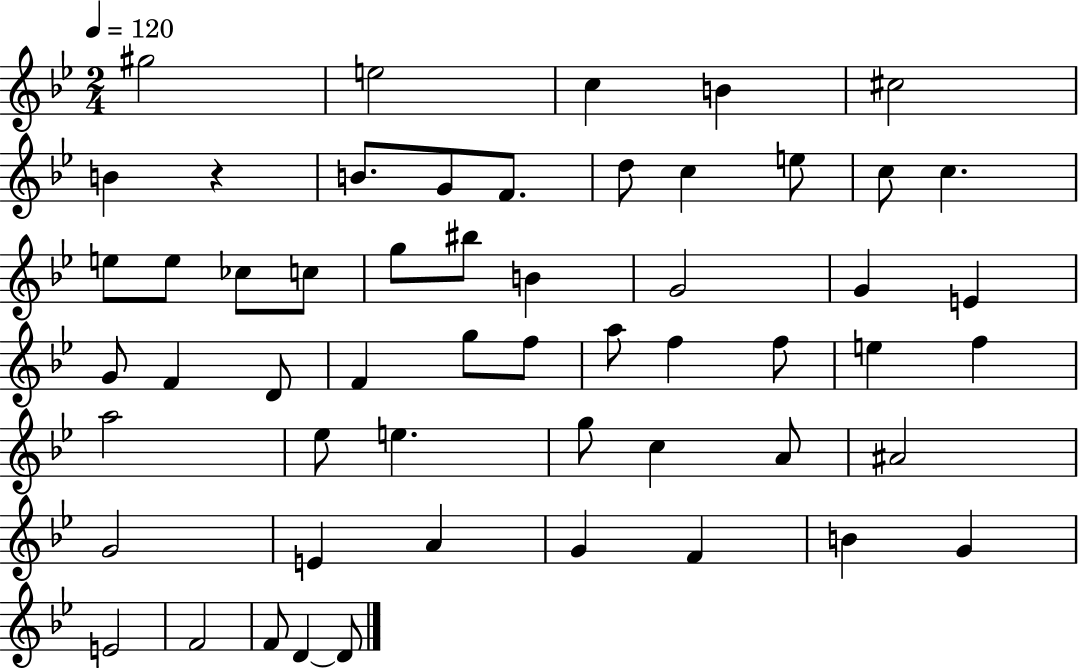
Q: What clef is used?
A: treble